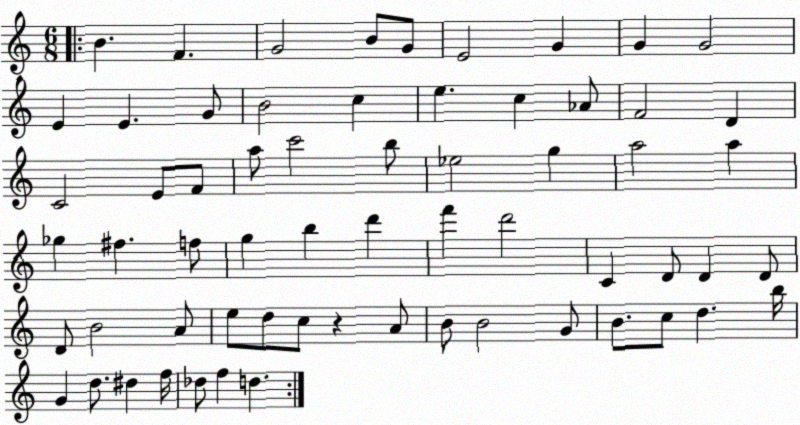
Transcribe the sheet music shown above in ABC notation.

X:1
T:
M:6/8
L:1/8
K:C
|: B3 F3 | G4 B G | E4 G2 | G2 G4 |
E2 E3 G | B4 c2 | e3 c2 _A | F4 D2 |
C4 E F | a c'4 b | _e4 g2 | a4 a2 |
_g2 ^f3 =f | g2 b2 d'2 | f'2 d'4 | C2 D D2 D |
D B4 A | e d c z2 A | B B4 G | B3/2 c d3 b/2 |
G2 d3/2 ^d2 f/2 | _d f2 =d3 :|